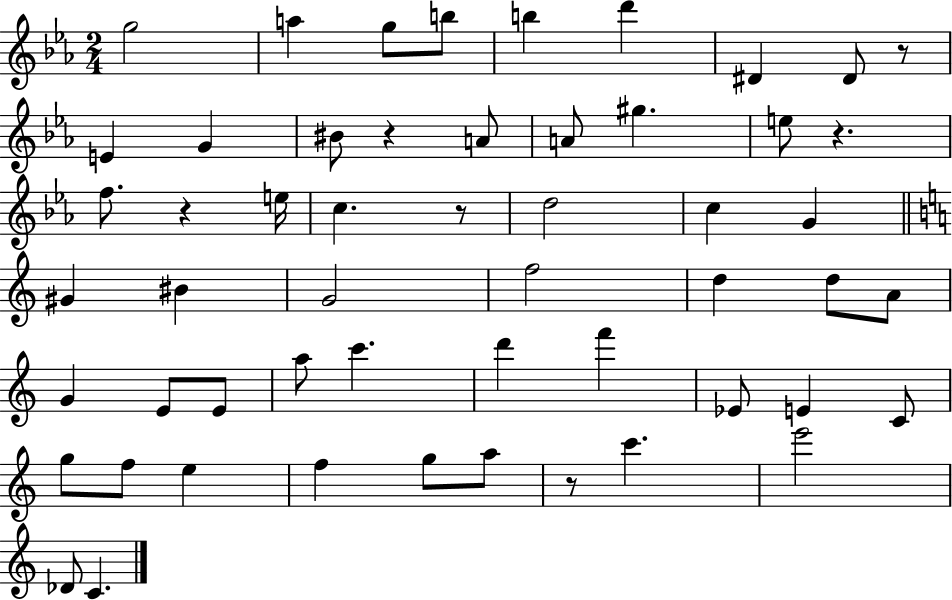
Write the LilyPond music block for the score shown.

{
  \clef treble
  \numericTimeSignature
  \time 2/4
  \key ees \major
  g''2 | a''4 g''8 b''8 | b''4 d'''4 | dis'4 dis'8 r8 | \break e'4 g'4 | bis'8 r4 a'8 | a'8 gis''4. | e''8 r4. | \break f''8. r4 e''16 | c''4. r8 | d''2 | c''4 g'4 | \break \bar "||" \break \key c \major gis'4 bis'4 | g'2 | f''2 | d''4 d''8 a'8 | \break g'4 e'8 e'8 | a''8 c'''4. | d'''4 f'''4 | ees'8 e'4 c'8 | \break g''8 f''8 e''4 | f''4 g''8 a''8 | r8 c'''4. | e'''2 | \break des'8 c'4. | \bar "|."
}